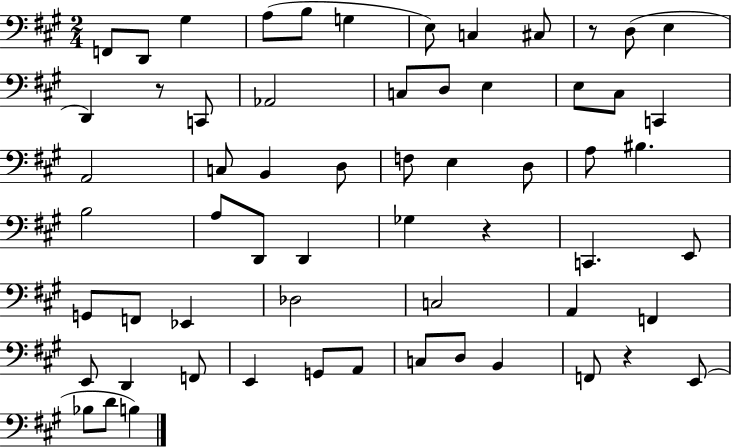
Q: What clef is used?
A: bass